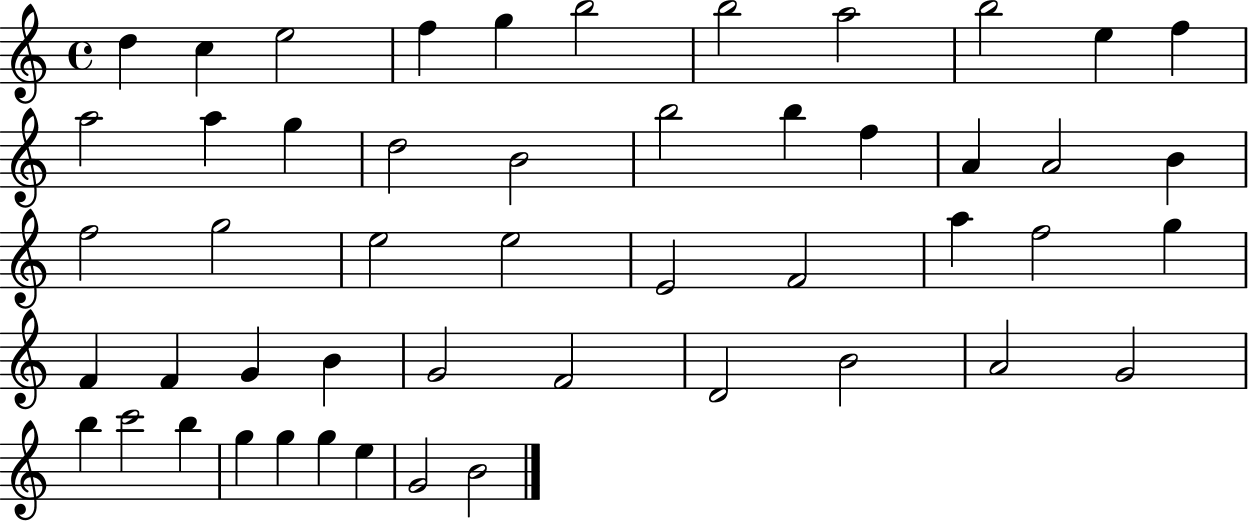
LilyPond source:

{
  \clef treble
  \time 4/4
  \defaultTimeSignature
  \key c \major
  d''4 c''4 e''2 | f''4 g''4 b''2 | b''2 a''2 | b''2 e''4 f''4 | \break a''2 a''4 g''4 | d''2 b'2 | b''2 b''4 f''4 | a'4 a'2 b'4 | \break f''2 g''2 | e''2 e''2 | e'2 f'2 | a''4 f''2 g''4 | \break f'4 f'4 g'4 b'4 | g'2 f'2 | d'2 b'2 | a'2 g'2 | \break b''4 c'''2 b''4 | g''4 g''4 g''4 e''4 | g'2 b'2 | \bar "|."
}